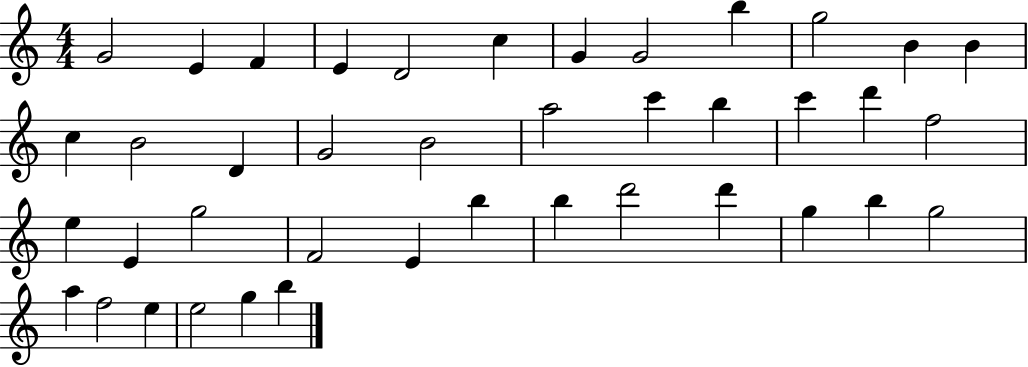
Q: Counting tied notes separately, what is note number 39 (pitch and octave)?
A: E5